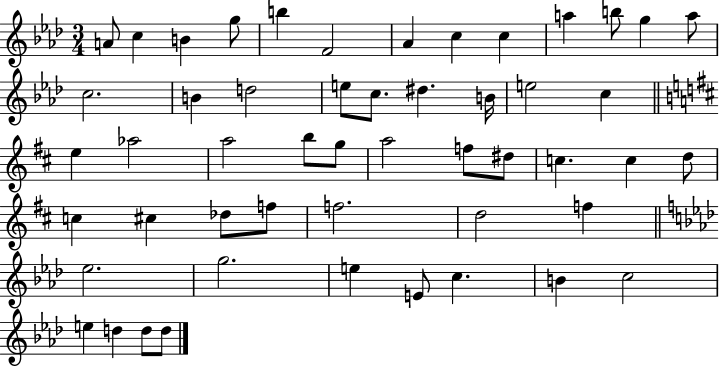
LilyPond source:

{
  \clef treble
  \numericTimeSignature
  \time 3/4
  \key aes \major
  a'8 c''4 b'4 g''8 | b''4 f'2 | aes'4 c''4 c''4 | a''4 b''8 g''4 a''8 | \break c''2. | b'4 d''2 | e''8 c''8. dis''4. b'16 | e''2 c''4 | \break \bar "||" \break \key d \major e''4 aes''2 | a''2 b''8 g''8 | a''2 f''8 dis''8 | c''4. c''4 d''8 | \break c''4 cis''4 des''8 f''8 | f''2. | d''2 f''4 | \bar "||" \break \key f \minor ees''2. | g''2. | e''4 e'8 c''4. | b'4 c''2 | \break e''4 d''4 d''8 d''8 | \bar "|."
}